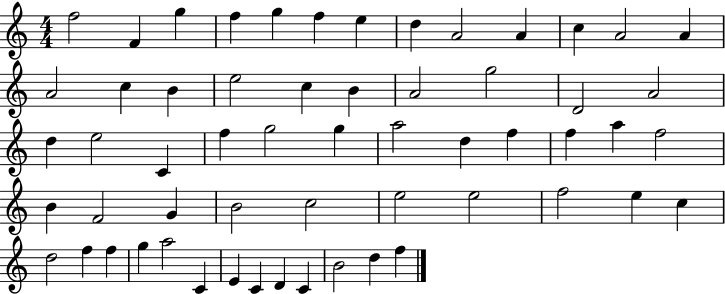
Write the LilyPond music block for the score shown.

{
  \clef treble
  \numericTimeSignature
  \time 4/4
  \key c \major
  f''2 f'4 g''4 | f''4 g''4 f''4 e''4 | d''4 a'2 a'4 | c''4 a'2 a'4 | \break a'2 c''4 b'4 | e''2 c''4 b'4 | a'2 g''2 | d'2 a'2 | \break d''4 e''2 c'4 | f''4 g''2 g''4 | a''2 d''4 f''4 | f''4 a''4 f''2 | \break b'4 f'2 g'4 | b'2 c''2 | e''2 e''2 | f''2 e''4 c''4 | \break d''2 f''4 f''4 | g''4 a''2 c'4 | e'4 c'4 d'4 c'4 | b'2 d''4 f''4 | \break \bar "|."
}